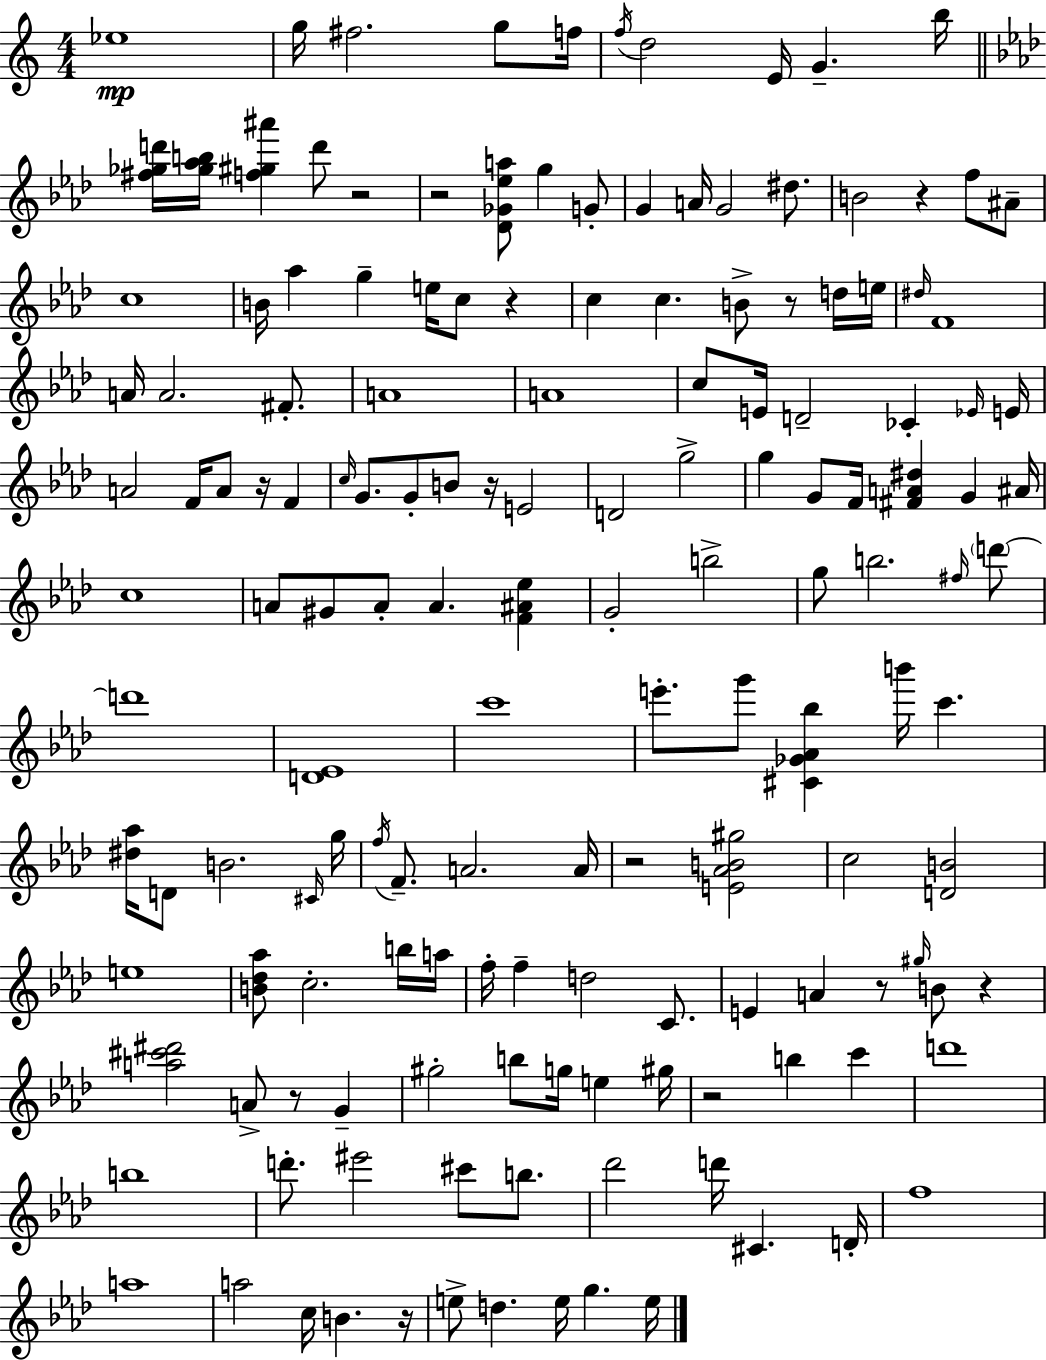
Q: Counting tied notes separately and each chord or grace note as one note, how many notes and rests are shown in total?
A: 153